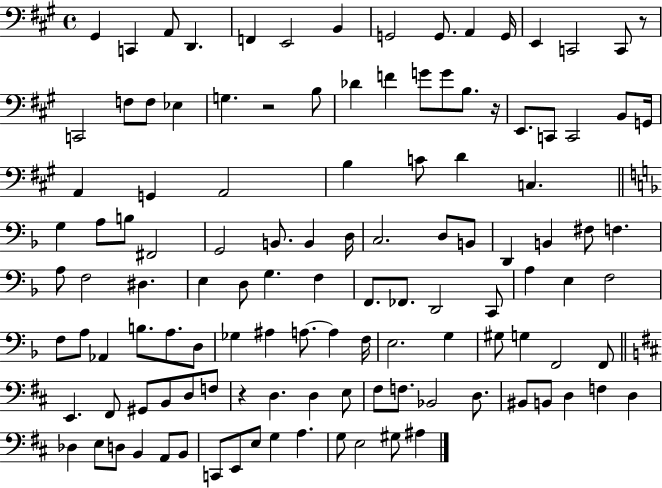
G#2/q C2/q A2/e D2/q. F2/q E2/h B2/q G2/h G2/e. A2/q G2/s E2/q C2/h C2/e R/e C2/h F3/e F3/e Eb3/q G3/q. R/h B3/e Db4/q F4/q G4/e G4/e B3/e. R/s E2/e. C2/e C2/h B2/e G2/s A2/q G2/q A2/h B3/q C4/e D4/q C3/q. G3/q A3/e B3/e F#2/h G2/h B2/e. B2/q D3/s C3/h. D3/e B2/e D2/q B2/q F#3/e F3/q. A3/e F3/h D#3/q. E3/q D3/e G3/q. F3/q F2/e. Fb2/e. D2/h C2/e A3/q E3/q F3/h F3/e A3/e Ab2/q B3/e. A3/e. D3/e Gb3/q A#3/q A3/e. A3/q F3/s E3/h. G3/q G#3/e G3/q F2/h F2/e E2/q. F#2/e G#2/e B2/e D3/e F3/e R/q D3/q. D3/q E3/e F#3/e F3/e. Bb2/h D3/e. B#2/e B2/e D3/q F3/q D3/q Db3/q E3/e D3/e B2/q A2/e B2/e C2/e E2/e E3/e G3/q A3/q. G3/e E3/h G#3/e A#3/q